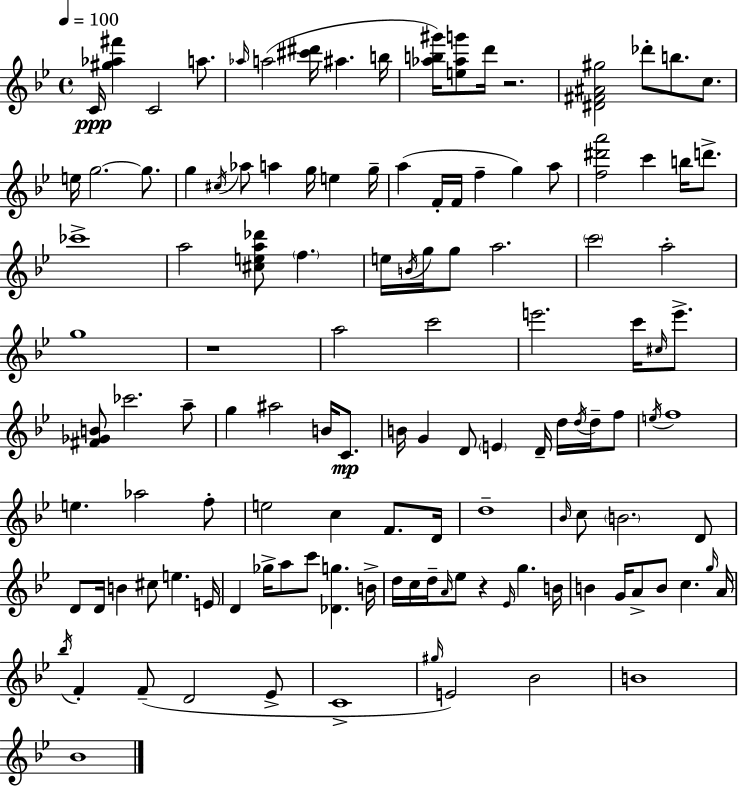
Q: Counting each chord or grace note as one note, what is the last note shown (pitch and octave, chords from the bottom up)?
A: Bb4